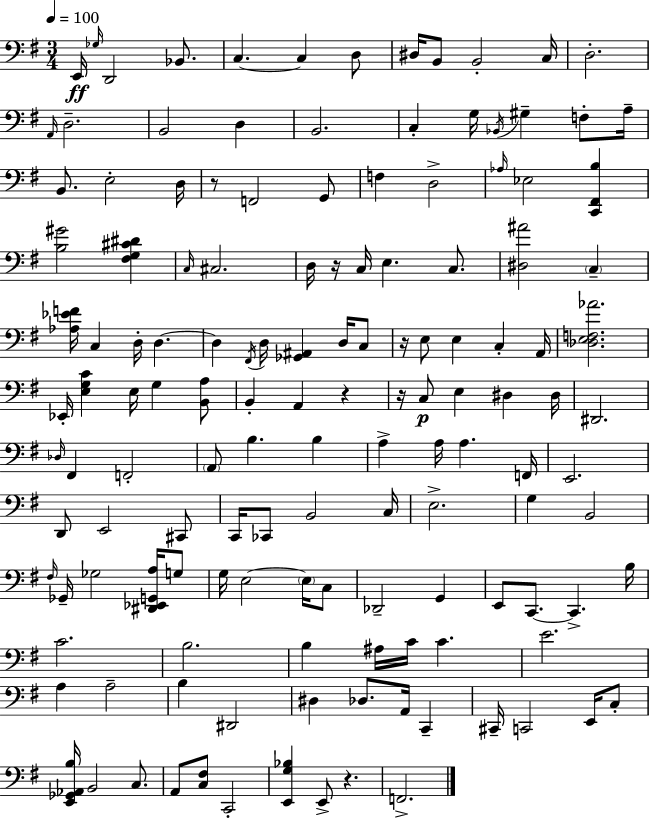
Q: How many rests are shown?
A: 6